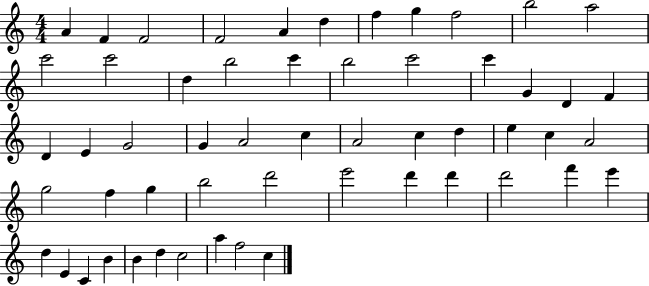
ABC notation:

X:1
T:
M:4/4
L:1/8
K:C
A2 F2 F4 | F4 A2 d2 | f2 g2 f4 | b4 a4 |
c'4 c'4 | d2 b4 c'2 | b4 c'4 | c'2 G2 D2 F2 |
D2 E2 G4 | G2 A4 c2 | A4 c2 d2 | e2 c2 A4 |
g4 f2 g2 | b4 d'4 | e'4 d'2 d'2 | d'4 f'2 e'2 |
d2 E2 C2 B2 | B2 d2 c4 | a2 f4 c2 |]